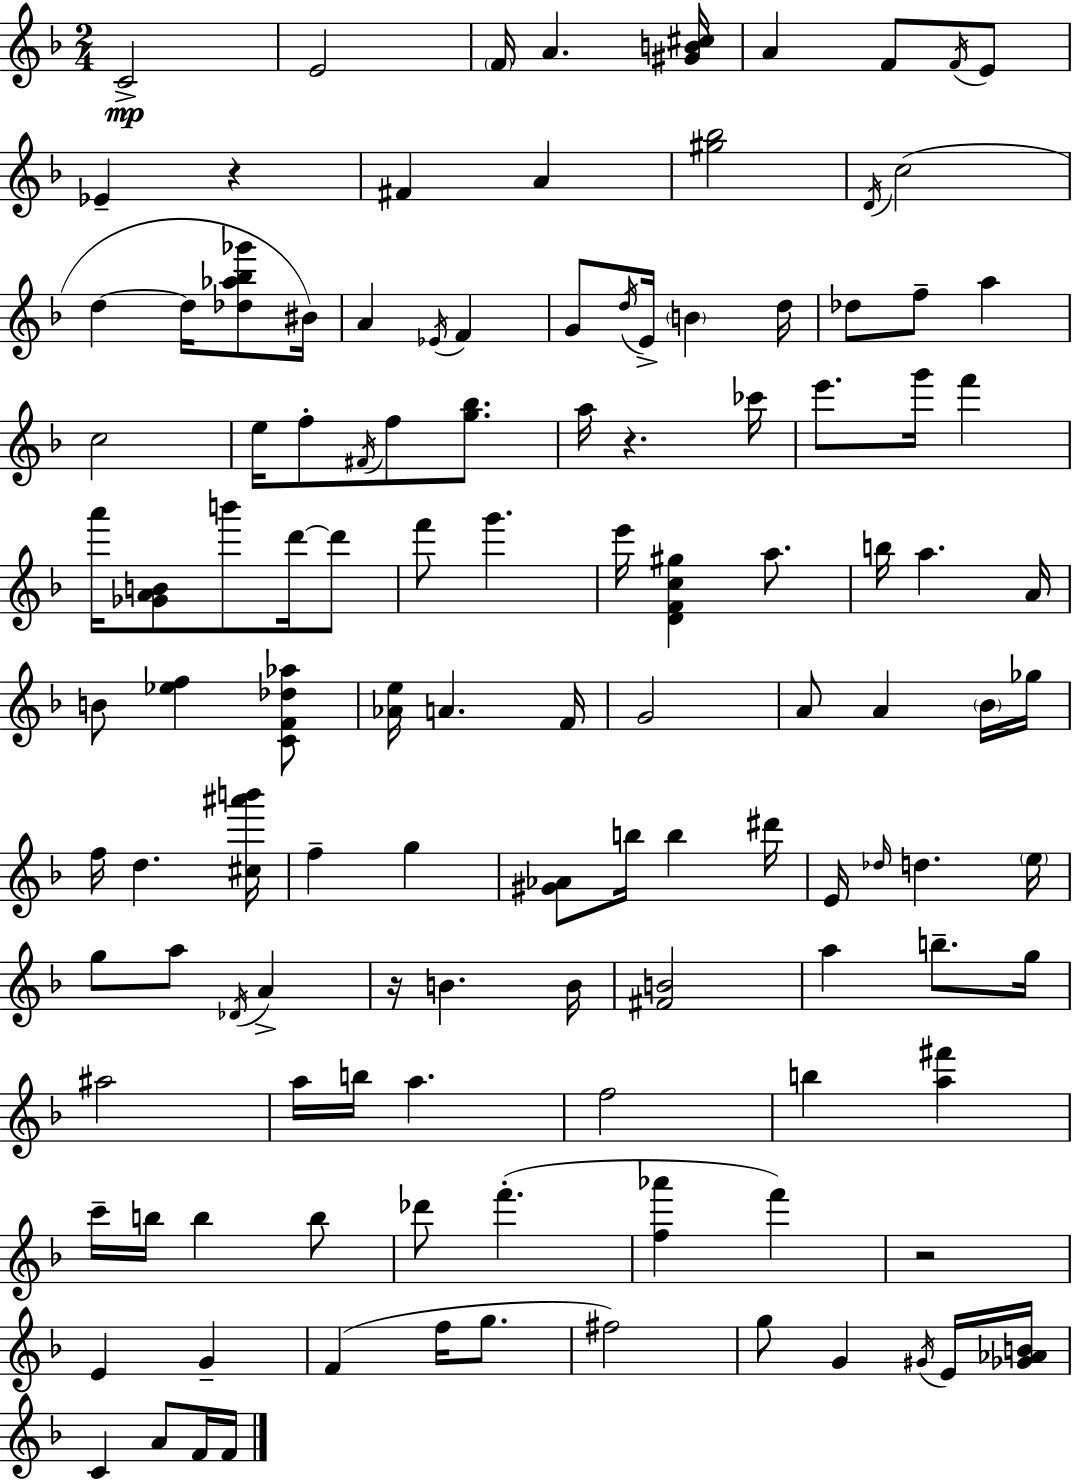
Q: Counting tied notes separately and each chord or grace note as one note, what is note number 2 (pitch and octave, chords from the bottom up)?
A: E4